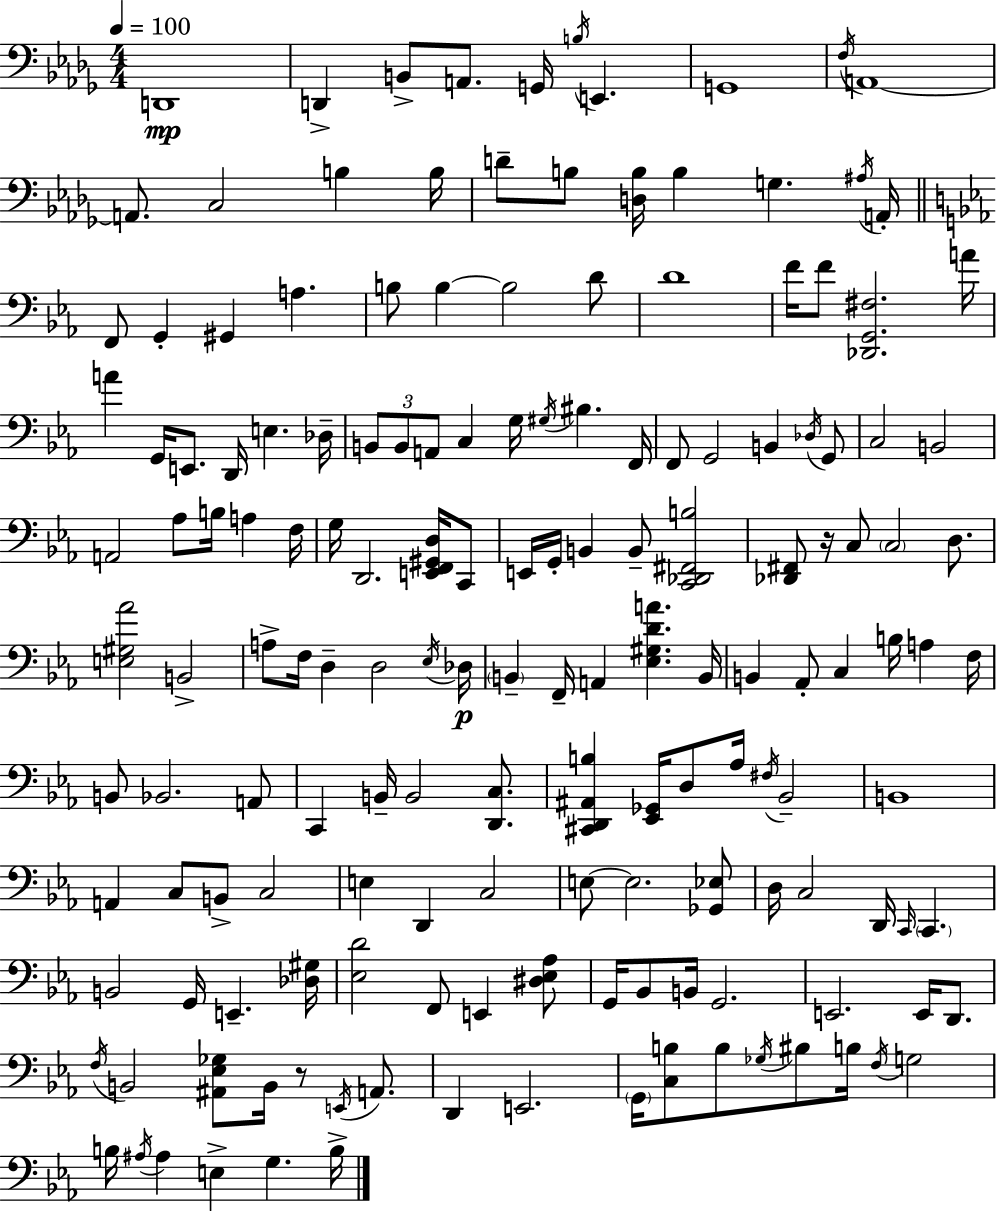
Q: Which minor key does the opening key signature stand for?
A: Bb minor